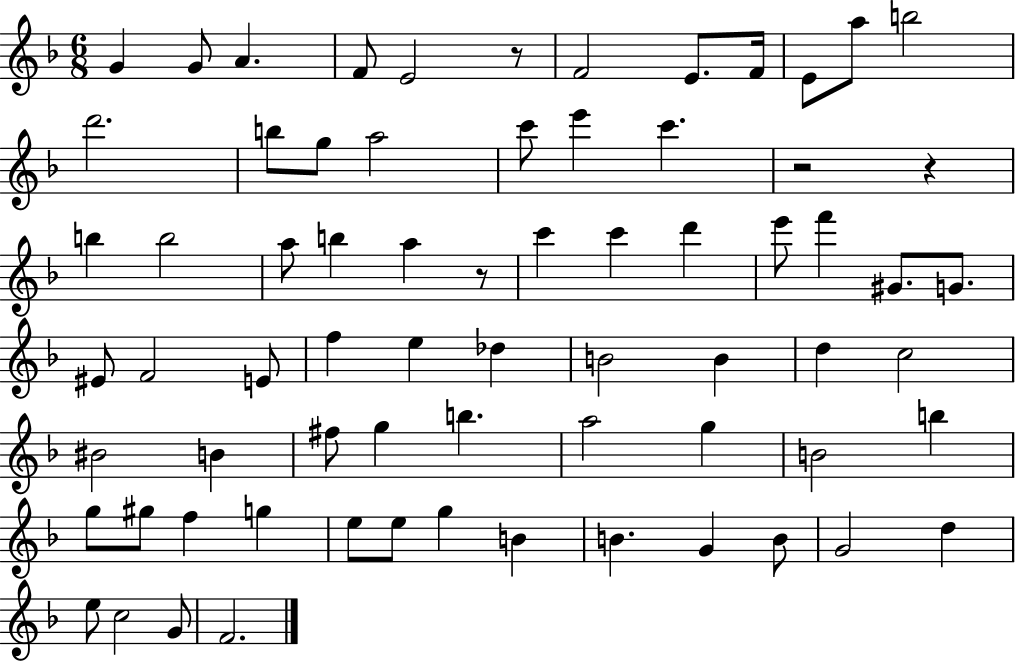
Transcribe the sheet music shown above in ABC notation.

X:1
T:
M:6/8
L:1/8
K:F
G2 G A3 | F E4 z | F4 E3/2 F/2 | E a =b4 |
d'6 | =b g a4 | c' e'2 c'3 | z4 z2 |
=b2 =b4 | a =b2 a2 z | c'2 c'2 d'2 | e' f'2 ^G3/2 =G3/2 |
^E F4 =E | f2 e2 _d2 | =B4 =B2 | d2 c4 |
^B4 =B2 | ^f g2 =b3 | a4 g2 | =B4 =b2 |
g ^g f2 =g2 | e e g2 =B2 | =B3 G2 =B | G4 d2 |
e c4 G | F6 |]